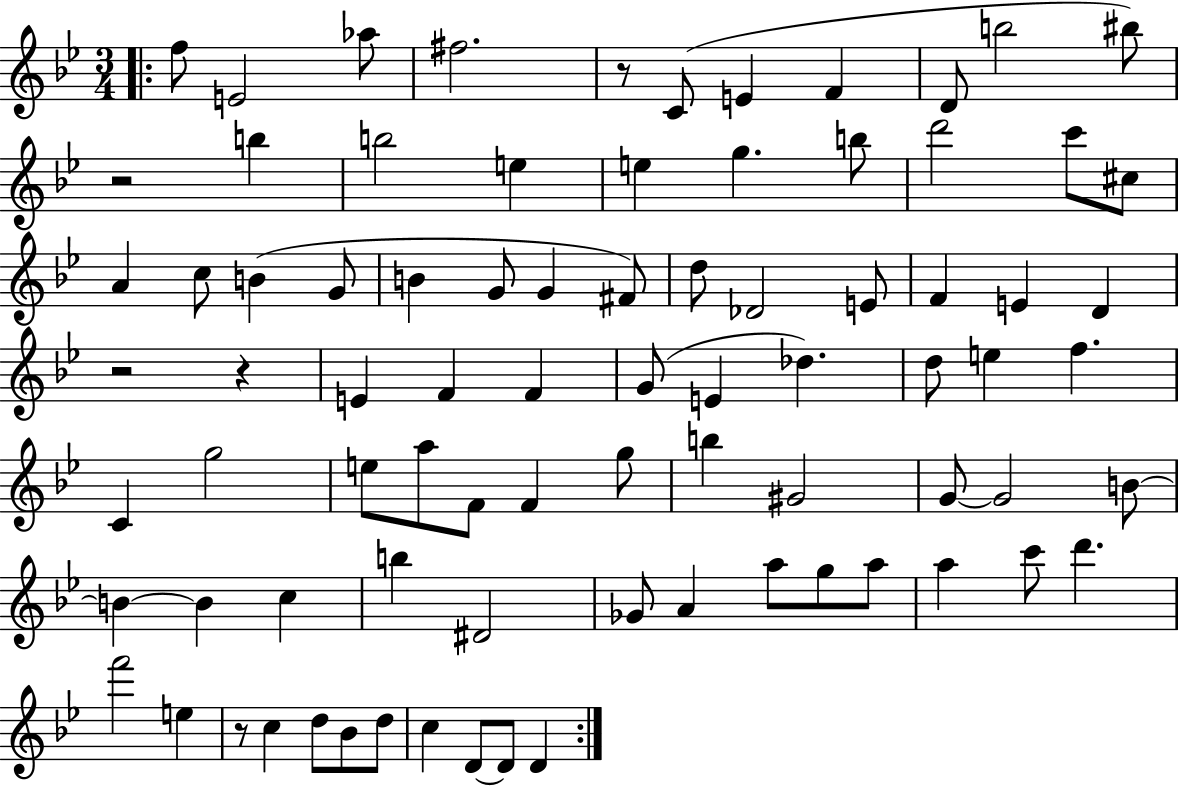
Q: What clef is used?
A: treble